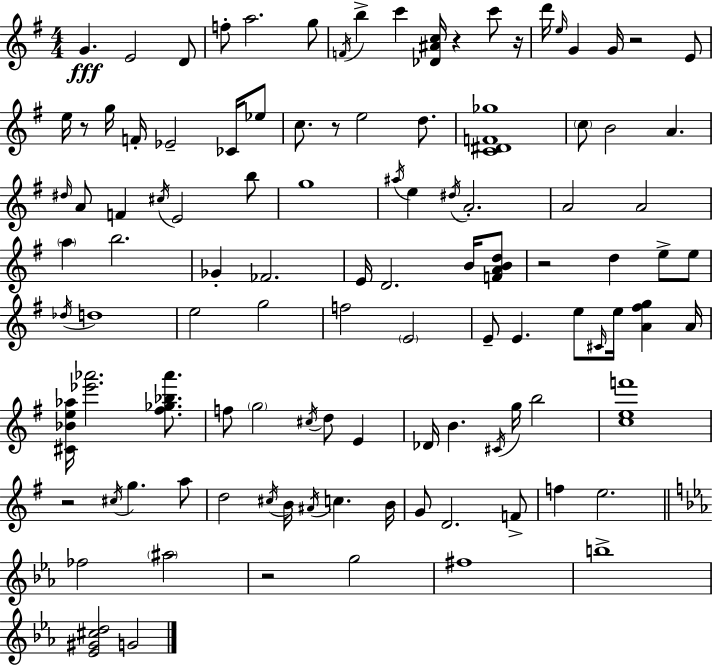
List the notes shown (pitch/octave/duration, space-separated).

G4/q. E4/h D4/e F5/e A5/h. G5/e {F4/s} B5/q C6/q [Db4,A#4,C5]/s R/q C6/e R/s D6/s {E5/s} G4/q G4/s R/h E4/e E5/s R/e G5/s F4/s Eb4/h Cb4/s Eb5/e C5/e. R/e E5/h D5/e. [C4,D#4,F4,Gb5]/w C5/e B4/h A4/q. {D#5/s} A4/e F4/q {C#5/s} E4/h B5/e G5/w {A#5/s} E5/q {D#5/s} A4/h. A4/h A4/h A5/q B5/h. Gb4/q Fb4/h. E4/s D4/h. B4/s [F4,A4,B4,D5]/e R/h D5/q E5/e E5/e {Db5/s} D5/w E5/h G5/h F5/h E4/h E4/e E4/q. E5/e {C#4/s} E5/s [A4,F#5,G5]/q A4/s [C#4,Bb4,E5,Ab5]/s [Eb6,Ab6]/h. [F#5,Gb5,Bb5,Ab6]/e. F5/e G5/h {C#5/s} D5/e E4/q Db4/s B4/q. {C#4/s} G5/s B5/h [C5,E5,F6]/w R/h {C#5/s} G5/q. A5/e D5/h {C#5/s} B4/s {A#4/s} C5/q. B4/s G4/e D4/h. F4/e F5/q E5/h. Fb5/h A#5/h R/h G5/h F#5/w B5/w [Eb4,G#4,C#5,D5]/h G4/h